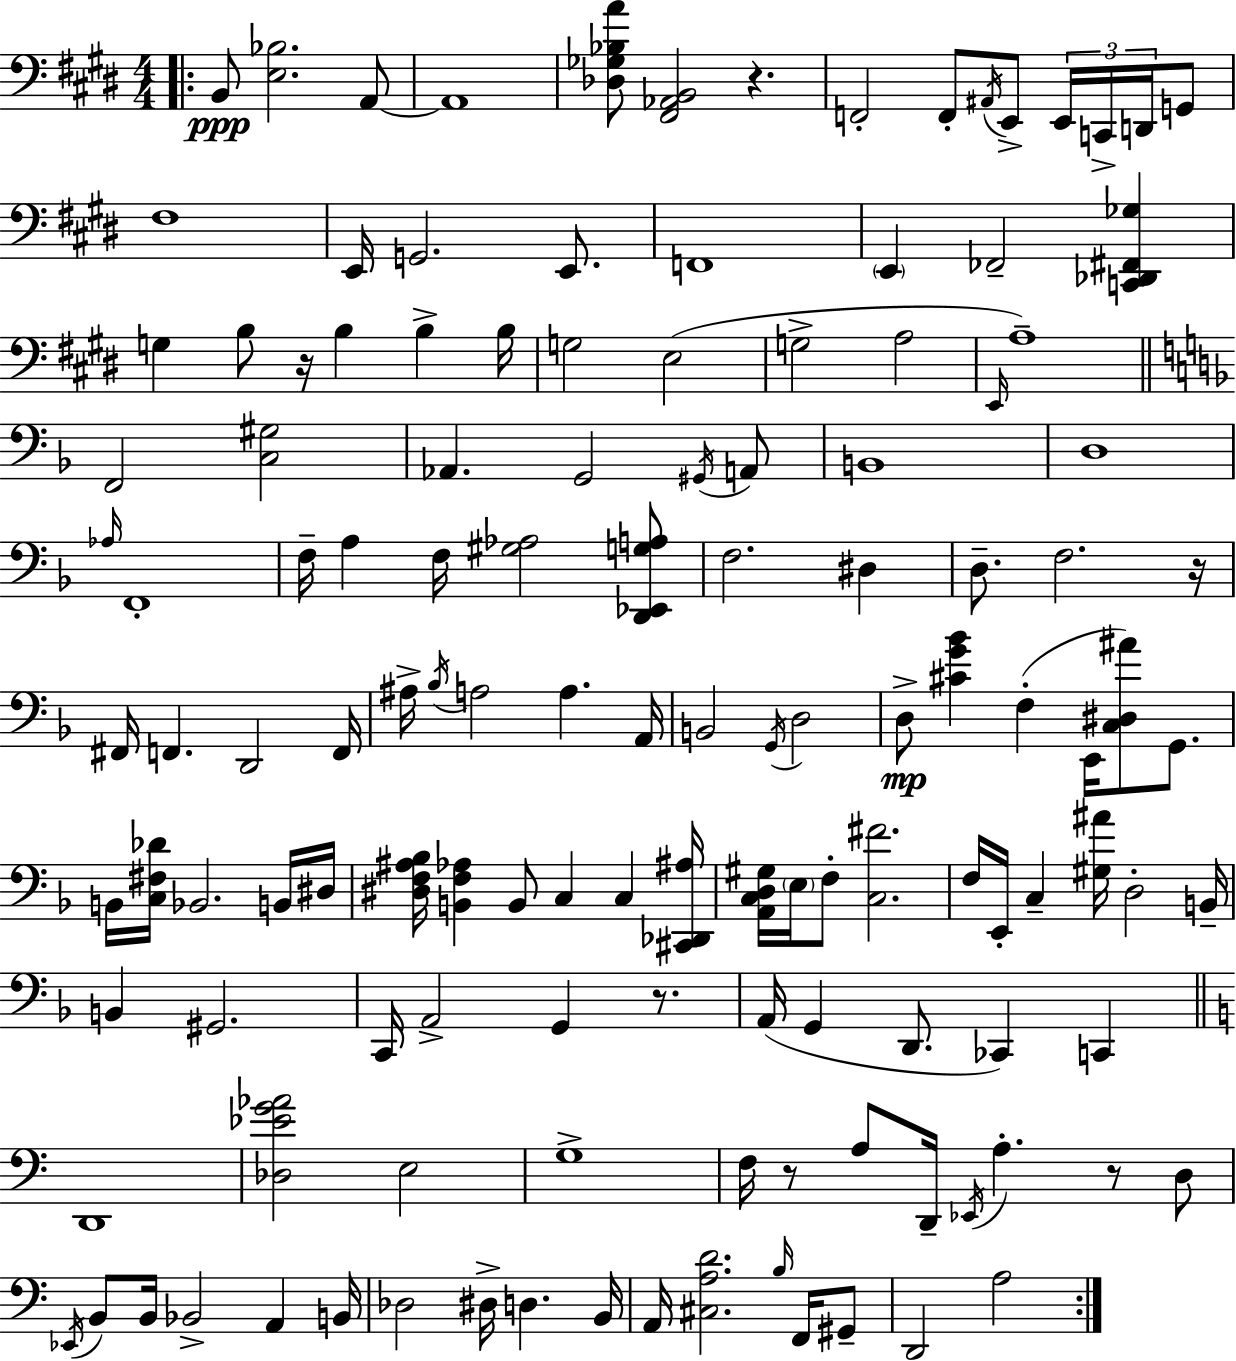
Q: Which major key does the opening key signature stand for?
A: E major